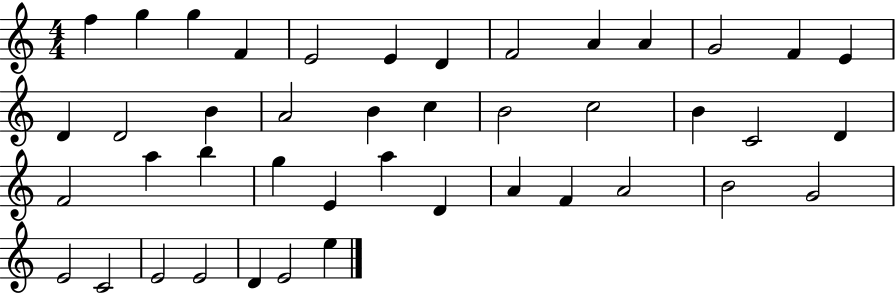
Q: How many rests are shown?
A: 0